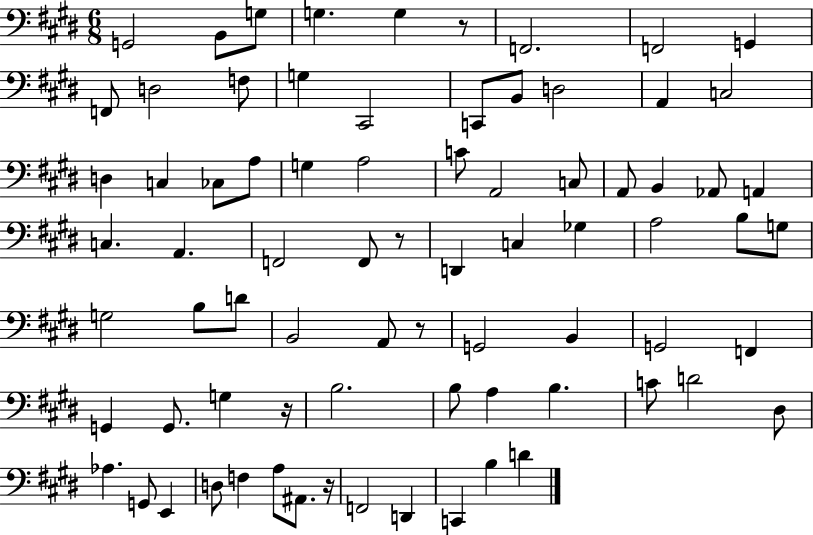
{
  \clef bass
  \numericTimeSignature
  \time 6/8
  \key e \major
  g,2 b,8 g8 | g4. g4 r8 | f,2. | f,2 g,4 | \break f,8 d2 f8 | g4 cis,2 | c,8 b,8 d2 | a,4 c2 | \break d4 c4 ces8 a8 | g4 a2 | c'8 a,2 c8 | a,8 b,4 aes,8 a,4 | \break c4. a,4. | f,2 f,8 r8 | d,4 c4 ges4 | a2 b8 g8 | \break g2 b8 d'8 | b,2 a,8 r8 | g,2 b,4 | g,2 f,4 | \break g,4 g,8. g4 r16 | b2. | b8 a4 b4. | c'8 d'2 dis8 | \break aes4. g,8 e,4 | d8 f4 a8 ais,8. r16 | f,2 d,4 | c,4 b4 d'4 | \break \bar "|."
}